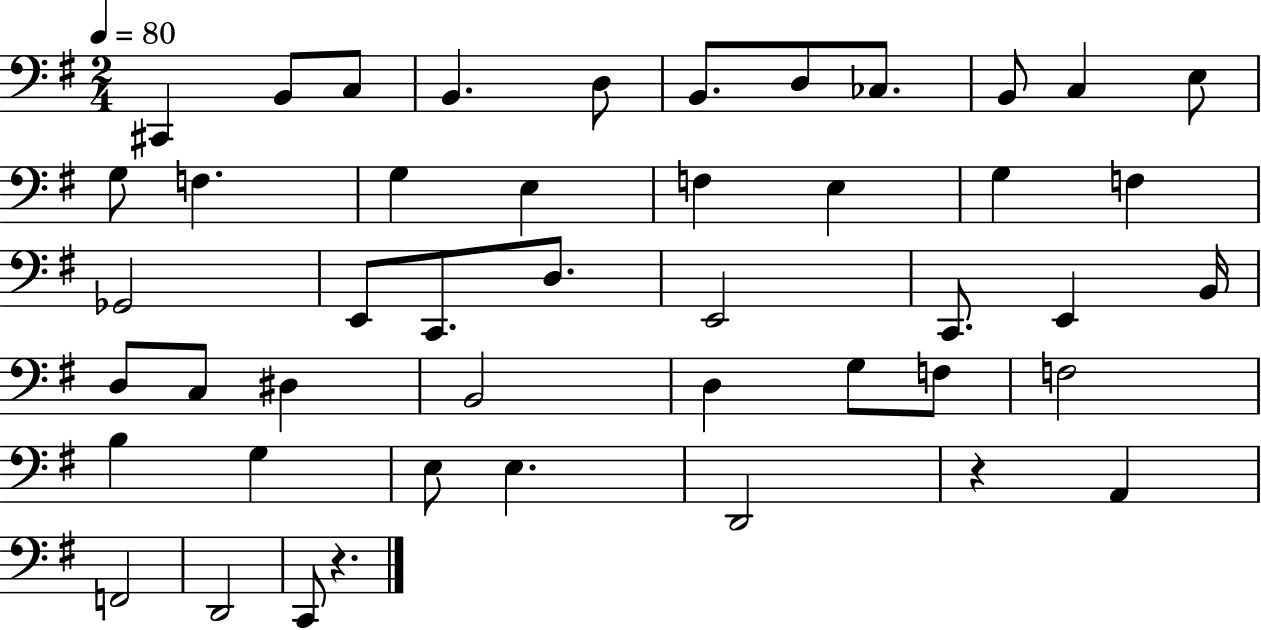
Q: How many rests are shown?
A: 2